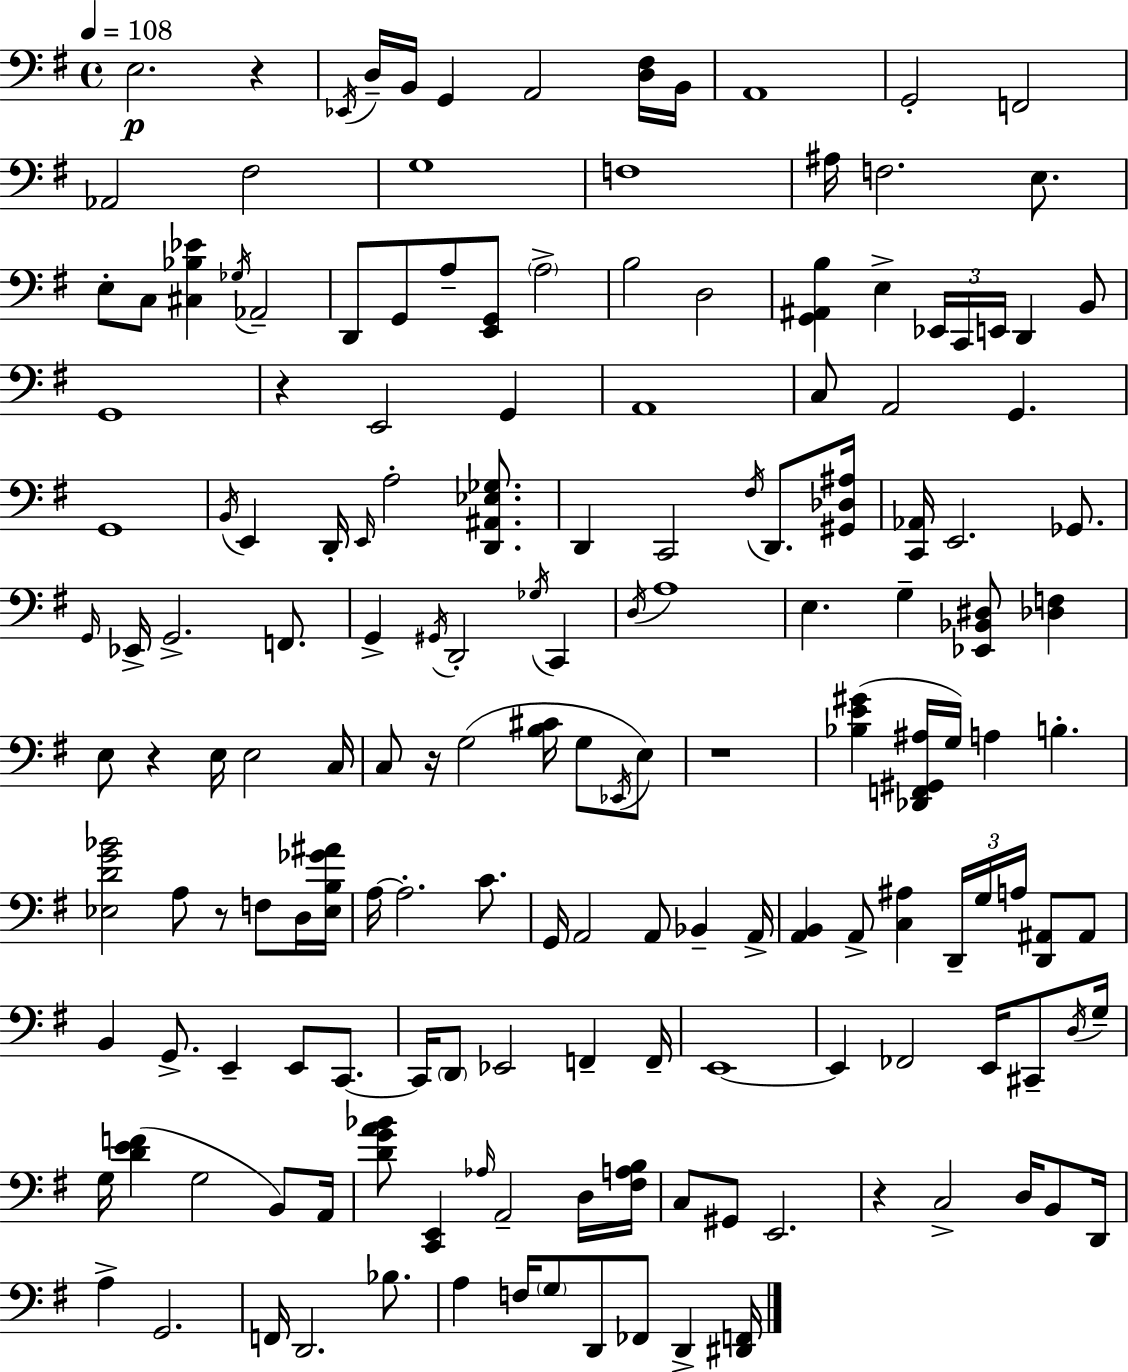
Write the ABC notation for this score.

X:1
T:
M:C
L:1/8
Q:1/4=108
K:Em clef=bass
!p!E,6 z2 | {/_E,,/2} !tenuto!D,/2 B,,/2 G,,2 A,,4 [D,F,]/2 B,,/2 | A,,8 | .G,,4 =F,,4 |
_A,,4 F,4 | G,8 | =F,8 | ^A,/2 =F,6 E,3/2 |
.E, C, [^C,_B,_E]2 {/_G,/2} !tenuto!_A,,4 | D,, G,, !tenuto!A, [E,,G,,] !accent!A,4 | B,4 D,4 | [G,,^A,,B,]2 !accent!E,2 (3_E,,/2 C,,/2 =E,,/2 D,,2 B,, |
G,,8 | z2 E,,4 G,,2 | A,,8 | C, A,,4 G,,3 |
G,,8 | {/B,,/2} E,,2 .D,,/2 {E,,/2} .A,4 [D,,^A,,_E,_G,]3/2 | D,,2 C,,4 {/F,/2} D,,3/2 [^G,,_D,^A,]/2 | [C,,_A,,]/2 E,,6 _G,,3/2 |
{G,,/2} !accent!_E,,/2 !accent!G,,6 =F,,3/2 | !accent!G,,2 {/^G,,/2} .D,,4 {/_G,/2} C,,2 | {/D,/2} A,8 | E,3 !tenuto!G,2 [_E,,_B,,^D,] [_D,=F,]2 |
E, z2 E,/2 E,4 C,/2 | C, z/2 (G,4 [B,^C]/2 G, {/_E,,/2} =E,) | z8 | ([_B,E^G]2 [_D,,=F,,^G,,^A,]/2 =G,/2) =A,2 .=B,3 |
[_E,DG_B]4 A, z =F, D,/2 [_E,=B,_G^A]/2 | A,/2- .A,6 C3/2 | G,,/2 A,,4 A,, !tenuto!_B,,2 !accent!A,,/2 | [A,,B,,]2 !accent!A,, [C,^A,]2 (3!tenuto!D,,/2 G,/2 =A,/2 [D,,^A,,] ^A,, |
B,,2 !accent!G,,3/2 !tenuto!E,,2 E,, C,,3/2- | C,,/2 D,, _E,,4 !tenuto!=F,,2 !tenuto!=F,,/2 | E,,8- | E,,2 _F,,4 E,,/2 !tenuto!^C,, {/D,/2} !tenuto!G,/2 |
G,/2 ([DE=F]2 G,4 B,,) A,,/2 | [DGA_B] [C,,E,,]2 {_A,/2} !tenuto!=A,,4 D,/2 [F,=A,=B,]/2 | C, ^G,, E,,6 | z2 !accent!C,4 D,/2 B,, D,,/2 |
!accent!A,2 G,,6 | =F,,/2 D,,6 _B,3/2 | A,2 =F,/2 G, D,, _F,, !accent!D,,2 [^D,,=F,,]/2 |]